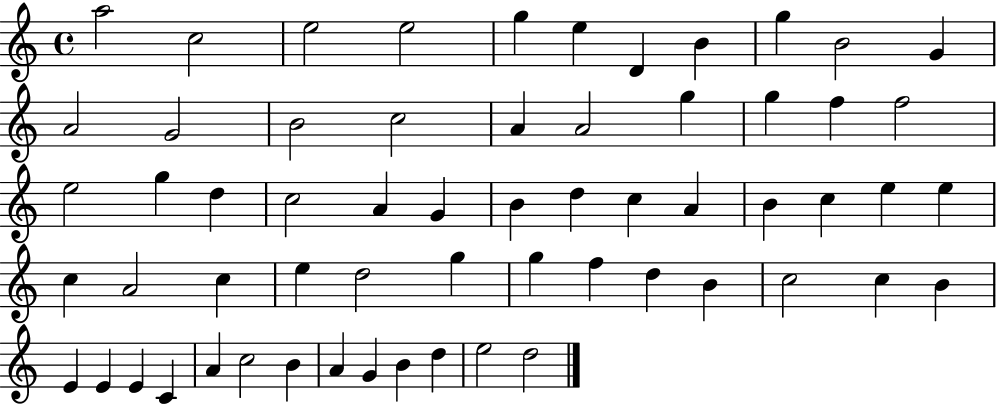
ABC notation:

X:1
T:
M:C
L:1/8
K:C
a4 c4 | e4 e4 | g2 e2 D2 B2 | g2 B4 G2 |
A4 G4 | B4 c4 | A2 A4 g2 | g2 f2 f4 |
e4 g2 d2 | c4 A2 G2 | B2 d2 c2 A2 | B2 c2 e2 e2 |
c2 A4 c2 | e2 d4 g2 | g2 f2 d2 B2 | c4 c2 B2 |
E2 E2 E2 C2 | A2 c4 B2 | A2 G2 B2 d2 | e4 d4 |]